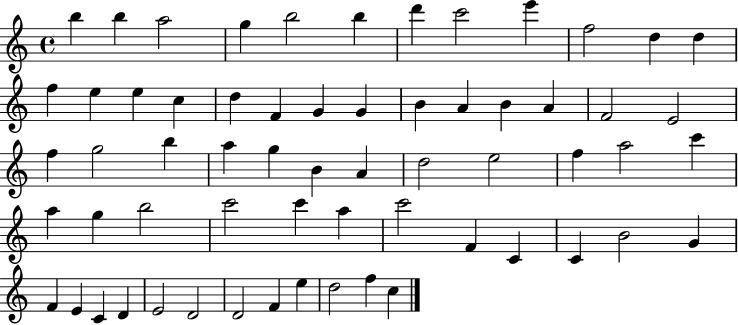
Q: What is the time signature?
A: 4/4